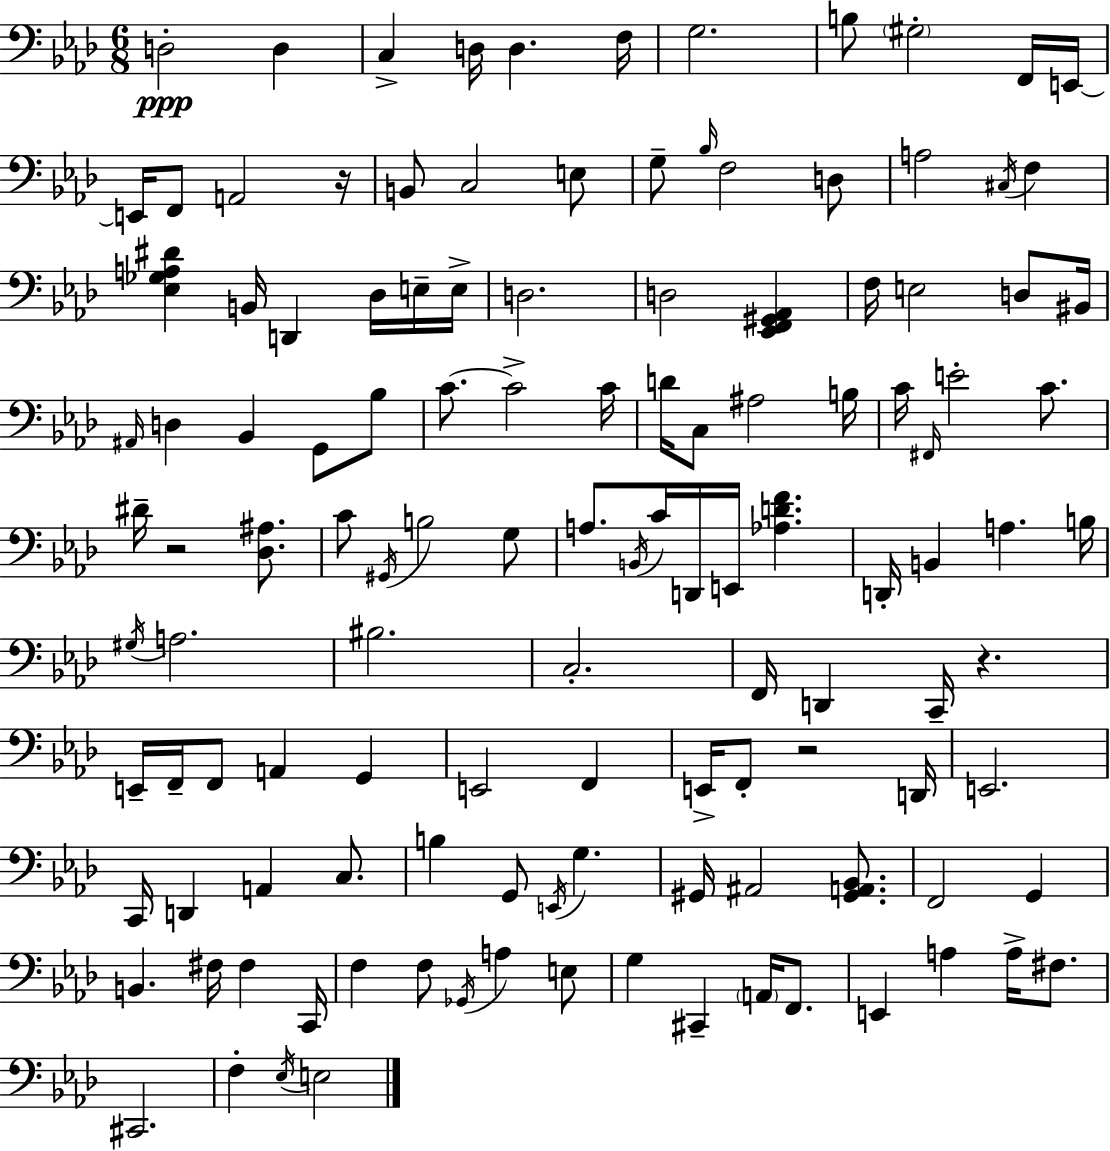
D3/h D3/q C3/q D3/s D3/q. F3/s G3/h. B3/e G#3/h F2/s E2/s E2/s F2/e A2/h R/s B2/e C3/h E3/e G3/e {Bb3/s} F3/h D3/e A3/h {C#3/s} F3/q [Eb3,Gb3,A3,D#4]/q B2/s D2/q Db3/s E3/s E3/s D3/h. D3/h [Eb2,F2,G#2,Ab2]/q F3/s E3/h D3/e B#2/s {A#2/s} D3/q Bb2/q G2/e Bb3/e C4/e. C4/h C4/s D4/s C3/e A#3/h B3/s C4/s {F#2/s} E4/h C4/e. D#4/s R/h [Db3,A#3]/e. C4/e {G#2/s} B3/h G3/e A3/e. {B2/s} C4/s D2/s E2/s [Ab3,D4,F4]/q. D2/s B2/q A3/q. B3/s {G#3/s} A3/h. B#3/h. C3/h. F2/s D2/q C2/s R/q. E2/s F2/s F2/e A2/q G2/q E2/h F2/q E2/s F2/e R/h D2/s E2/h. C2/s D2/q A2/q C3/e. B3/q G2/e {E2/s} G3/q. G#2/s A#2/h [G#2,A2,Bb2]/e. F2/h G2/q B2/q. F#3/s F#3/q C2/s F3/q F3/e {Gb2/s} A3/q E3/e G3/q C#2/q A2/s F2/e. E2/q A3/q A3/s F#3/e. C#2/h. F3/q {Eb3/s} E3/h